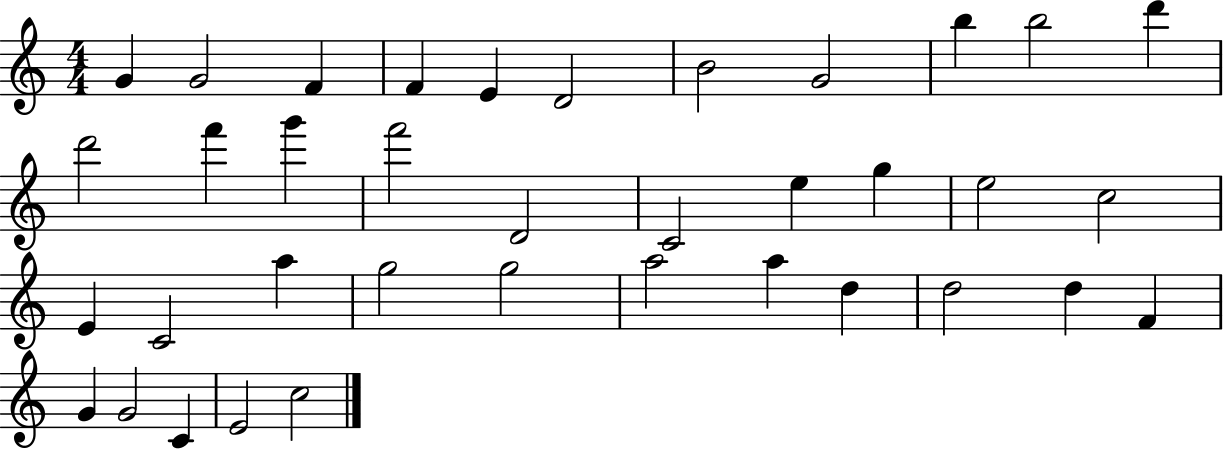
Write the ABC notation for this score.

X:1
T:
M:4/4
L:1/8
K:C
G2 G4 F2 | F2 E2 D4 | B4 G4 | b2 b4 d'2 |
d'4 f'2 g'2 | f'4 D4 | C4 e2 g2 | e4 c4 |
E2 C4 a2 | g4 g4 | a4 a2 d2 | d4 d2 F2 |
G2 G4 C2 | E4 c4 |]